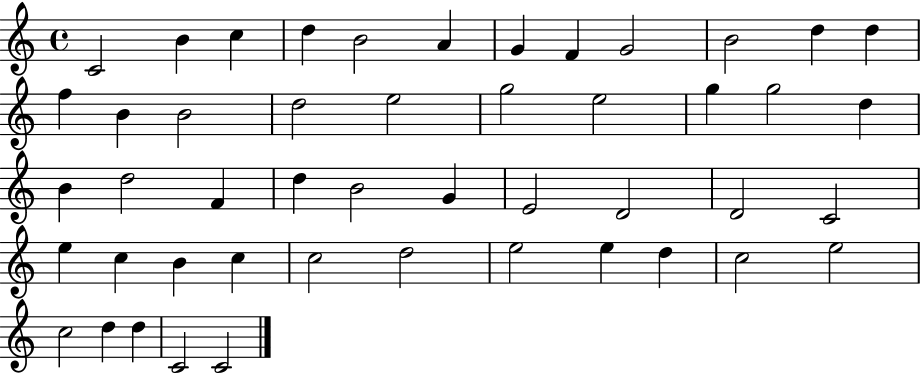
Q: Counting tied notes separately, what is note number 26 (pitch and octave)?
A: D5